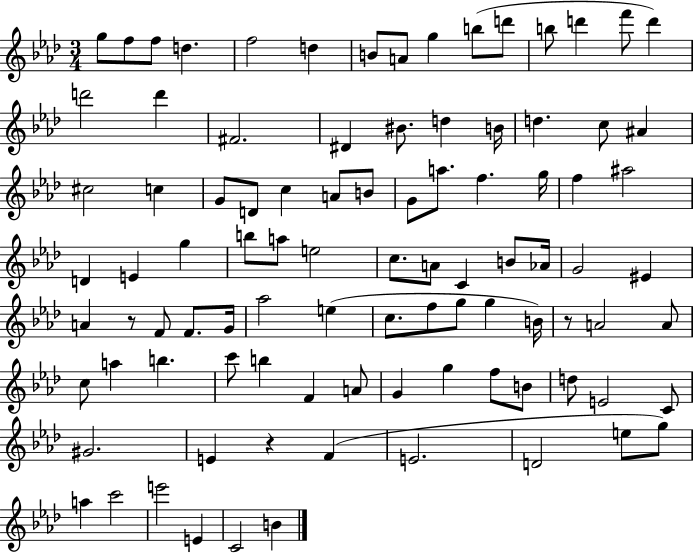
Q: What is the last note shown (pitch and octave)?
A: B4